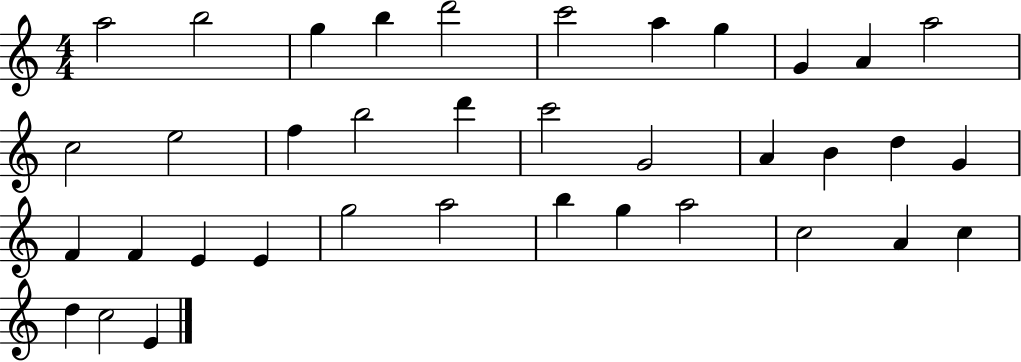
A5/h B5/h G5/q B5/q D6/h C6/h A5/q G5/q G4/q A4/q A5/h C5/h E5/h F5/q B5/h D6/q C6/h G4/h A4/q B4/q D5/q G4/q F4/q F4/q E4/q E4/q G5/h A5/h B5/q G5/q A5/h C5/h A4/q C5/q D5/q C5/h E4/q